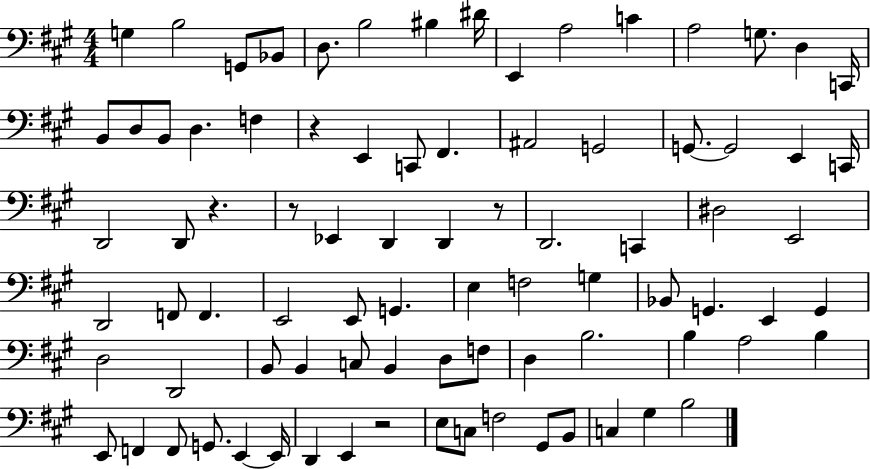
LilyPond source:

{
  \clef bass
  \numericTimeSignature
  \time 4/4
  \key a \major
  g4 b2 g,8 bes,8 | d8. b2 bis4 dis'16 | e,4 a2 c'4 | a2 g8. d4 c,16 | \break b,8 d8 b,8 d4. f4 | r4 e,4 c,8 fis,4. | ais,2 g,2 | g,8.~ g,2 e,4 c,16 | \break d,2 d,8 r4. | r8 ees,4 d,4 d,4 r8 | d,2. c,4 | dis2 e,2 | \break d,2 f,8 f,4. | e,2 e,8 g,4. | e4 f2 g4 | bes,8 g,4. e,4 g,4 | \break d2 d,2 | b,8 b,4 c8 b,4 d8 f8 | d4 b2. | b4 a2 b4 | \break e,8 f,4 f,8 g,8. e,4~ e,16 | d,4 e,4 r2 | e8 c8 f2 gis,8 b,8 | c4 gis4 b2 | \break \bar "|."
}